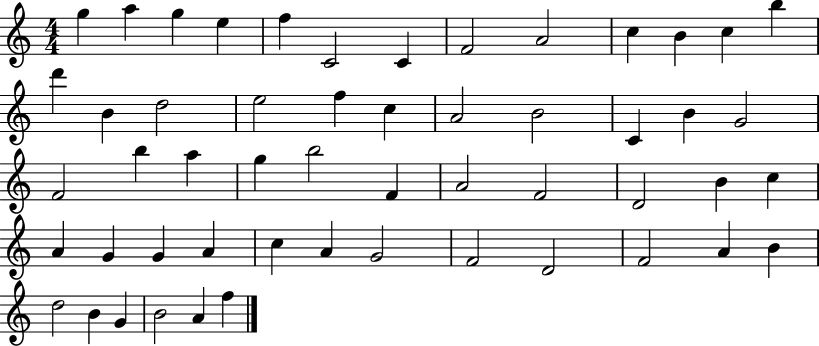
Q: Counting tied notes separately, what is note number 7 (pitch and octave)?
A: C4